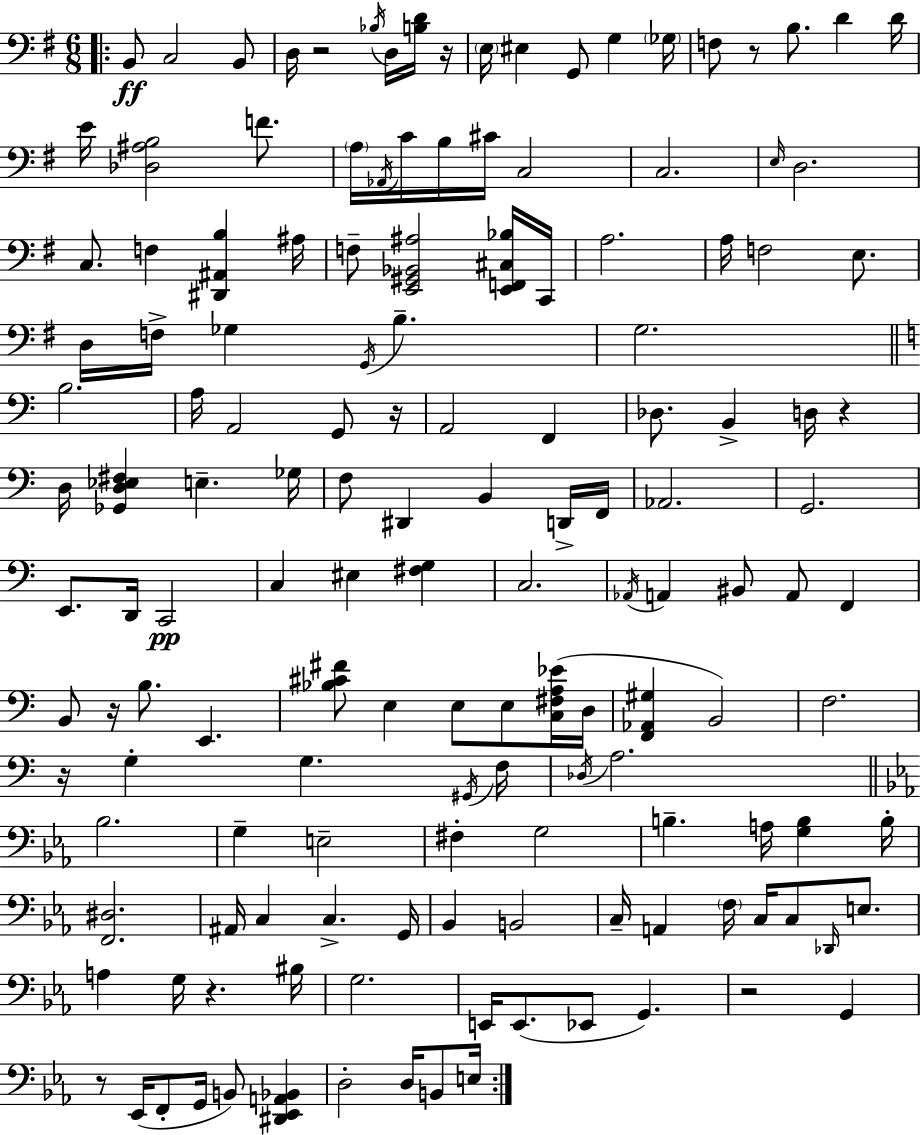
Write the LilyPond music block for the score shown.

{
  \clef bass
  \numericTimeSignature
  \time 6/8
  \key g \major
  \repeat volta 2 { \bar ".|:" b,8\ff c2 b,8 | d16 r2 \acciaccatura { bes16 } d16 <b d'>16 r16 | \parenthesize e16 eis4 g,8 g4 \parenthesize ges16 | f8 r8 b8. d'4 d'16 | \break e'16 <des ais b>2 f'8. | \parenthesize a16 \acciaccatura { aes,16 } c'16 b16 cis'16 c2 | c2. | \grace { e16 } d2. | \break c8. f4 <dis, ais, b>4 ais16 | f8-- <e, gis, bes, ais>2 <e, f, cis bes>16 c,16 | a2. | a16 f2 e8. | \break d16 f16-> ges4 \acciaccatura { g,16 } b4.-- | g2. | \bar "||" \break \key a \minor b2. | a16 a,2 g,8 r16 | a,2 f,4 | des8. b,4-> d16 r4 | \break d16 <ges, d ees fis>4 e4.-- ges16 | f8 dis,4 b,4 d,16-> f,16 | aes,2. | g,2. | \break e,8. d,16 c,2\pp | c4 eis4 <fis g>4 | c2. | \acciaccatura { aes,16 } a,4 bis,8 a,8 f,4 | \break b,8 r16 b8. e,4. | <bes cis' fis'>8 e4 e8 e8 <c fis a ees'>16( d16 | <f, aes, gis>4 b,2) | f2. | \break r16 g4-. g4. \acciaccatura { gis,16 } f16 | \acciaccatura { des16 } a2. | \bar "||" \break \key c \minor bes2. | g4-- e2-- | fis4-. g2 | b4.-- a16 <g b>4 b16-. | \break <f, dis>2. | ais,16 c4 c4.-> g,16 | bes,4 b,2 | c16-- a,4 \parenthesize f16 c16 c8 \grace { des,16 } e8. | \break a4 g16 r4. bis16 | g2. | e,16 e,8.( ees,8 g,4.) | r2 g,4 | \break r8 ees,16( f,8-. g,16 b,8) <dis, ees, a, bes,>4 | d2-. d16 b,8 e16 | }
}